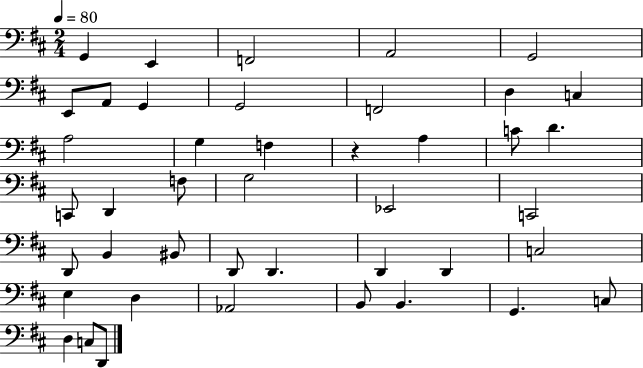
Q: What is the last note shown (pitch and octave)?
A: D2